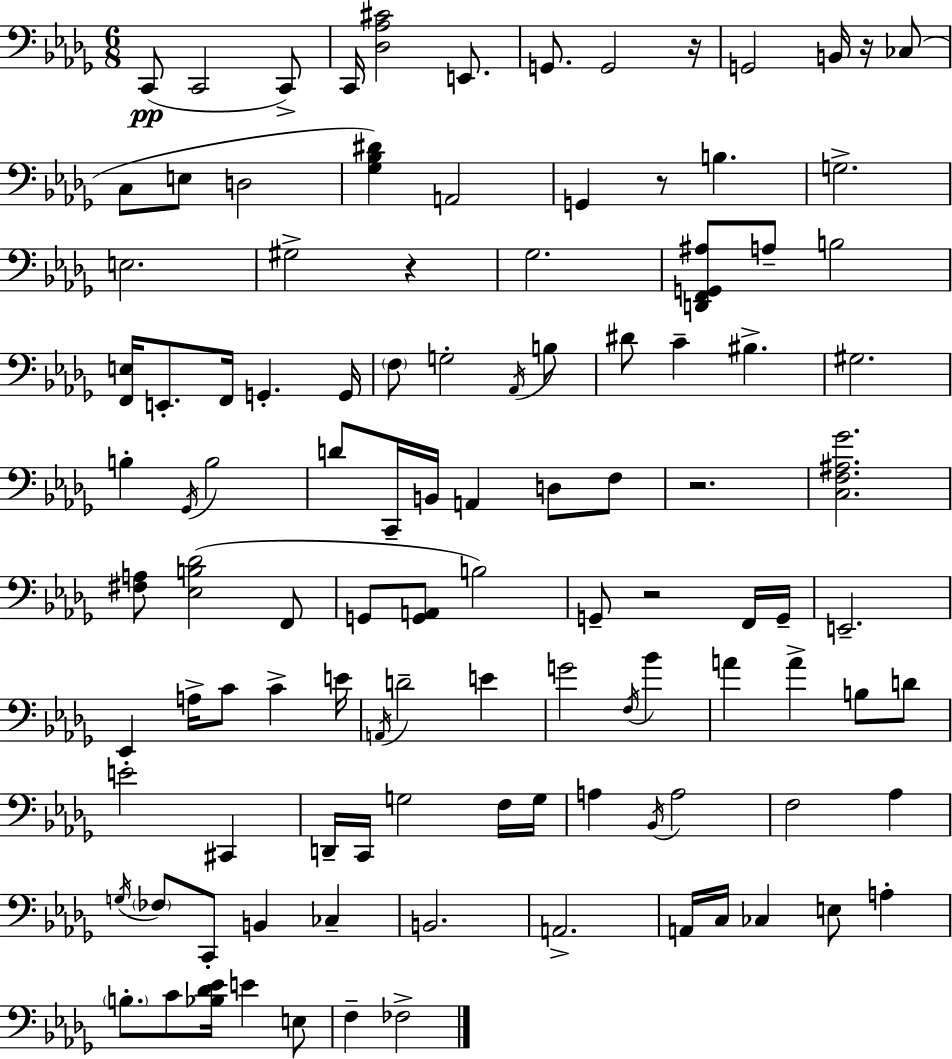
C2/e C2/h C2/e C2/s [Db3,Ab3,C#4]/h E2/e. G2/e. G2/h R/s G2/h B2/s R/s Cb3/e C3/e E3/e D3/h [Gb3,Bb3,D#4]/q A2/h G2/q R/e B3/q. G3/h. E3/h. G#3/h R/q Gb3/h. [D2,F2,G2,A#3]/e A3/e B3/h [F2,E3]/s E2/e. F2/s G2/q. G2/s F3/e G3/h {Ab2/s} B3/e D#4/e C4/q B#3/q. G#3/h. B3/q {Gb2/s} B3/h D4/e C2/s B2/s A2/q D3/e F3/e R/h. [C3,F3,A#3,Gb4]/h. [F#3,A3]/e [Eb3,B3,Db4]/h F2/e G2/e [G2,A2]/e B3/h G2/e R/h F2/s G2/s E2/h. Eb2/q A3/s C4/e C4/q E4/s {A2/s} D4/h E4/q G4/h {F3/s} Bb4/q A4/q A4/q B3/e D4/e E4/h C#2/q D2/s C2/s G3/h F3/s G3/s A3/q {Bb2/s} A3/h F3/h Ab3/q {G3/s} Fb3/e C2/e B2/q Cb3/q B2/h. A2/h. A2/s C3/s Cb3/q E3/e A3/q B3/e. C4/e [Bb3,Db4,Eb4]/s E4/q E3/e F3/q Fb3/h